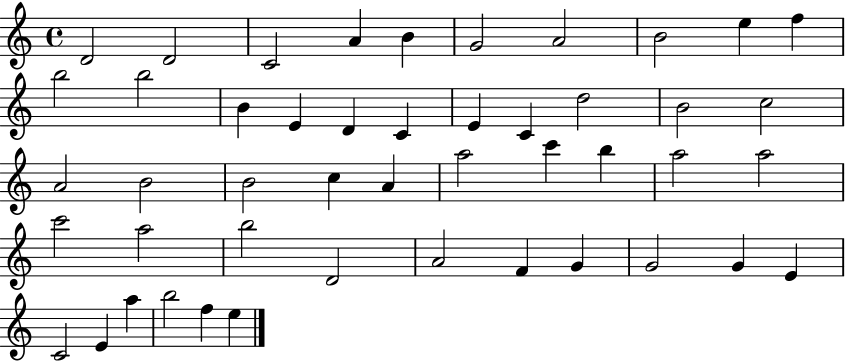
{
  \clef treble
  \time 4/4
  \defaultTimeSignature
  \key c \major
  d'2 d'2 | c'2 a'4 b'4 | g'2 a'2 | b'2 e''4 f''4 | \break b''2 b''2 | b'4 e'4 d'4 c'4 | e'4 c'4 d''2 | b'2 c''2 | \break a'2 b'2 | b'2 c''4 a'4 | a''2 c'''4 b''4 | a''2 a''2 | \break c'''2 a''2 | b''2 d'2 | a'2 f'4 g'4 | g'2 g'4 e'4 | \break c'2 e'4 a''4 | b''2 f''4 e''4 | \bar "|."
}